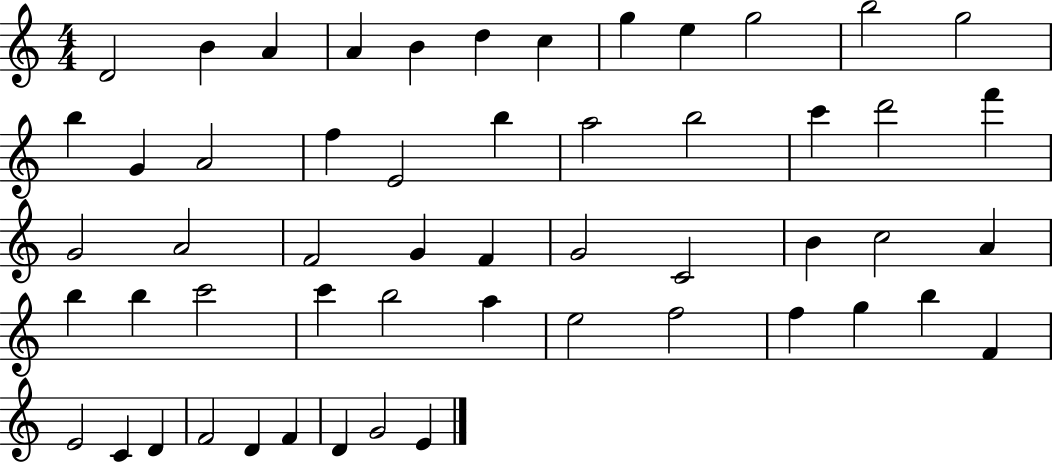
D4/h B4/q A4/q A4/q B4/q D5/q C5/q G5/q E5/q G5/h B5/h G5/h B5/q G4/q A4/h F5/q E4/h B5/q A5/h B5/h C6/q D6/h F6/q G4/h A4/h F4/h G4/q F4/q G4/h C4/h B4/q C5/h A4/q B5/q B5/q C6/h C6/q B5/h A5/q E5/h F5/h F5/q G5/q B5/q F4/q E4/h C4/q D4/q F4/h D4/q F4/q D4/q G4/h E4/q